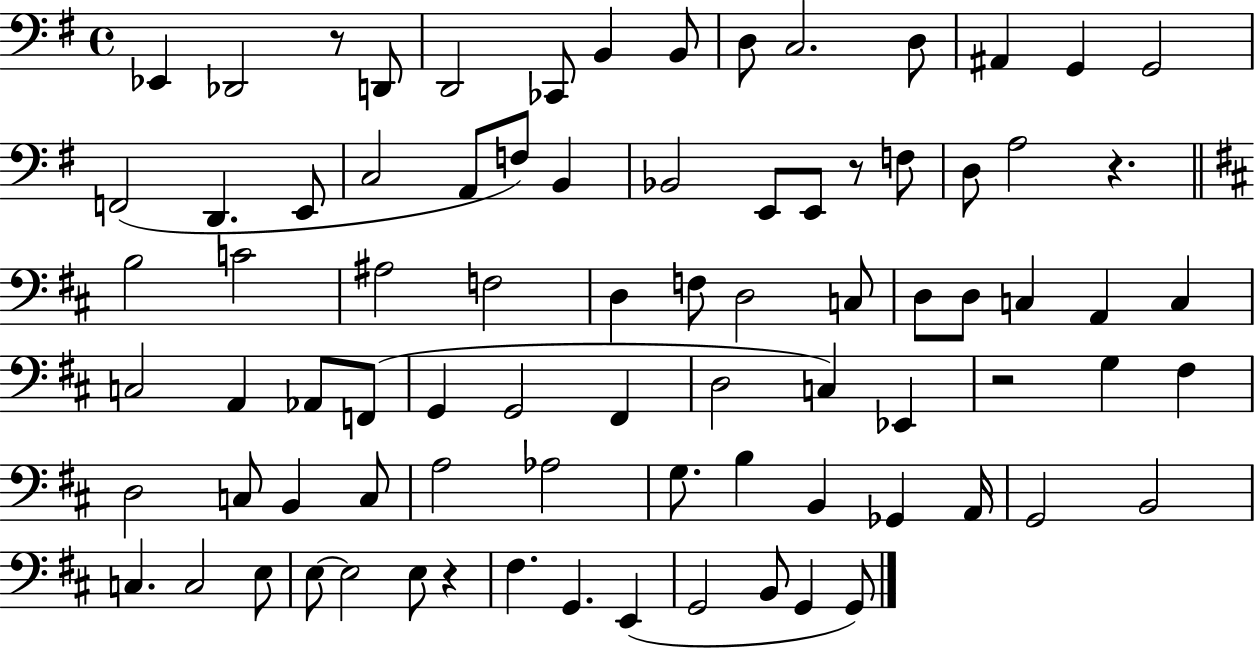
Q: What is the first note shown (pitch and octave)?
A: Eb2